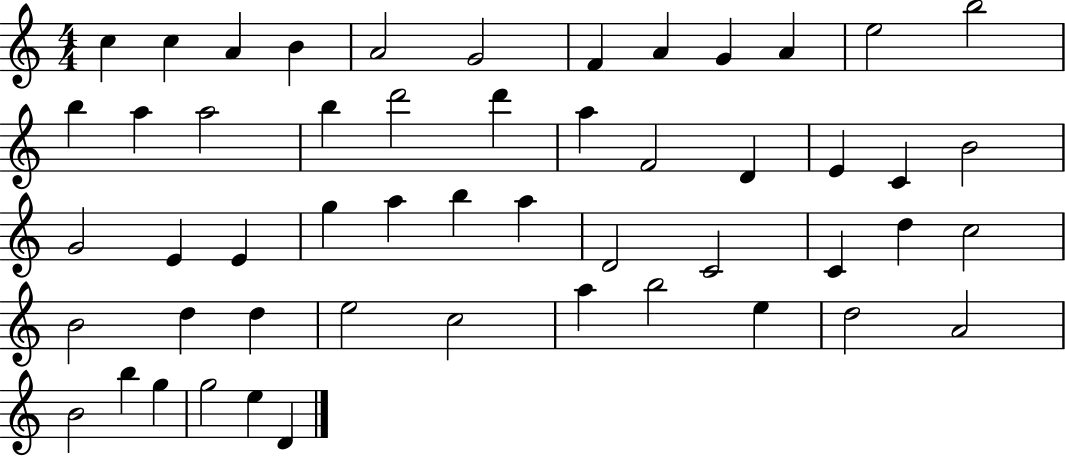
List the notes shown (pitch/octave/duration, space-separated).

C5/q C5/q A4/q B4/q A4/h G4/h F4/q A4/q G4/q A4/q E5/h B5/h B5/q A5/q A5/h B5/q D6/h D6/q A5/q F4/h D4/q E4/q C4/q B4/h G4/h E4/q E4/q G5/q A5/q B5/q A5/q D4/h C4/h C4/q D5/q C5/h B4/h D5/q D5/q E5/h C5/h A5/q B5/h E5/q D5/h A4/h B4/h B5/q G5/q G5/h E5/q D4/q